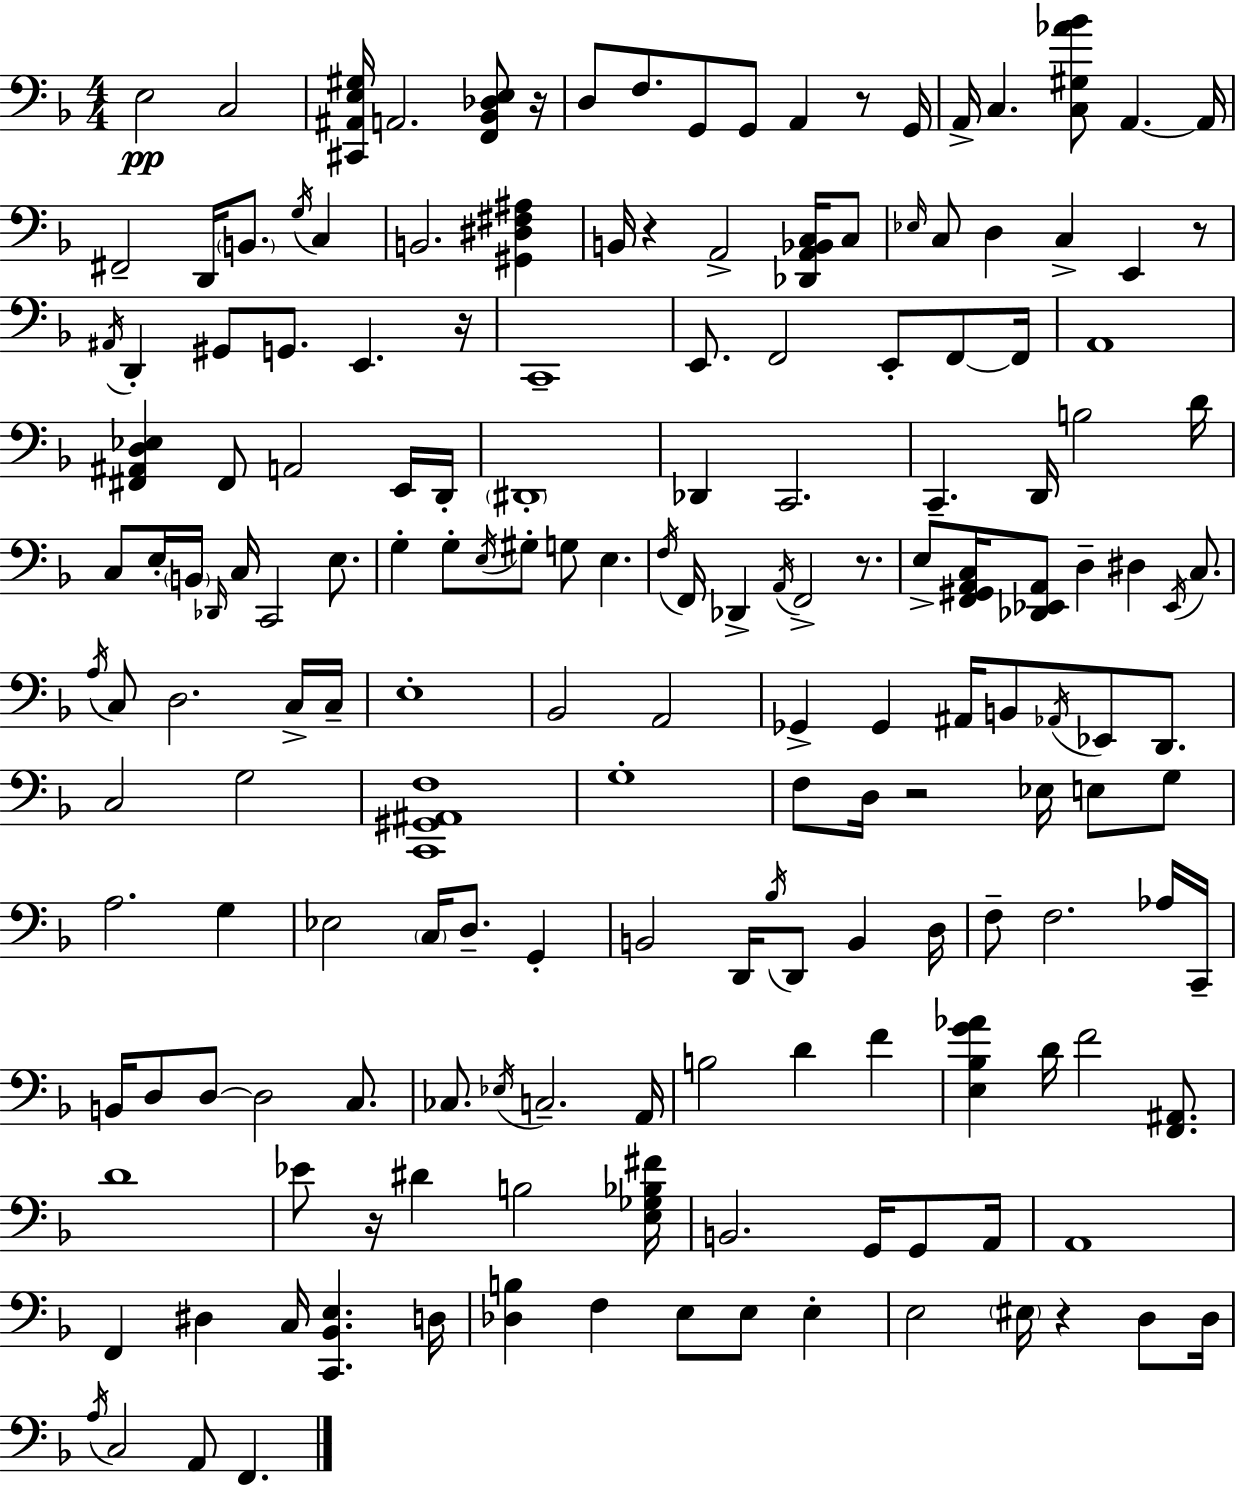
X:1
T:
M:4/4
L:1/8
K:Dm clef=bass
!pp!E,4 C,4 | [^C,,^A,,E,^G,]/2 =A,,6 [F,,B,,_D,E,] z/2 | D, F,3/2 G,, G,, A,,2 z G,,/2 | !accent!A,,/2 C,3 [C,^G,_AB] =A,,3- =A,,/2 |
!tenuto!^F,,4 D,,/2 =B,,3/2 {/G,/2} C,2 | =B,,6 [^G,,^D,^F,^A,]2 | =B,,/2 z2 !accent!A,,4 [_D,,A,,_B,,C,]/2 C, | {_E,/2} C, D,2 !accent!C,2 =E,,2 z |
{/^A,,/2} .D,,2 ^G,, =G,,3/2 E,,3 z/2 | !tenuto!C,,8 | E,,3/2 F,,4 .E,, F,,- F,,/2 | A,,8 |
[^F,,^A,,D,_E,]2 ^F,, =A,,4 =E,,/2 .D,,/2 | .^D,,8 | _D,,2 C,,6 | !tenuto!C,,3 D,,/2 =B,4 D/2 |
C, .E,/2 =B,,/2 {_D,,/2} C,/2 C,,4 E,3/2 | .G,2 .G, {/E,/2} .^G, =G, E,3 | {/F,/2} F,,/2 !accent!_D,,2 {/A,,/2} !accent!F,,4 z3/2 | !accent!E, [F,,^G,,A,,C,]/2 [_D,,_E,,A,,] !tenuto!=D,2 ^D,2 {/_E,,/2} C,3/2 |
{/A,/2} C, D,6 !accent!C,/2 !tenuto!C,/2 | .E,8 | B,,4 A,,4 | !accent!_G,,2 _G,,2 ^A,,/2 =B,, {/_A,,/2} _E,, D,,3/2 |
C,4 G,4 | [C,,^G,,^A,,F,]8 | .G,8 | F, D,/2 z4 _E,/2 =E, G, |
A,6 G,2 | _E,4 C,/2 !tenuto!D,3/2 .G,,2 | =B,,4 D,,/2 {/_B,/2} D,, =B,,2 D,/2 | !tenuto!F, F,6 _A,/2 !tenuto!C,,/2 |
=B,,/2 D, D,- D,4 C,3/2 | _C,3/2 {/_E,/2} !tenuto!=C,6 A,,/2 | =B,4 D2 F2 | [E,B,G_A]2 D/2 F4 [F,,^A,,]3/2 |
D8 | _E z/2 ^D2 =B,4 [=E,_G,_B,^F]/2 | =B,,6 G,,/2 G,, A,,/2 | A,,8 |
F,,2 ^D,2 C,/2 [C,,B,,E,]3 =D,/2 | [_D,=B,]2 F,2 E, E, .E,2 | E,4 ^E,/2 z2 D, D,/2 | {/A,/2} C,4 A,, F,,3 |]